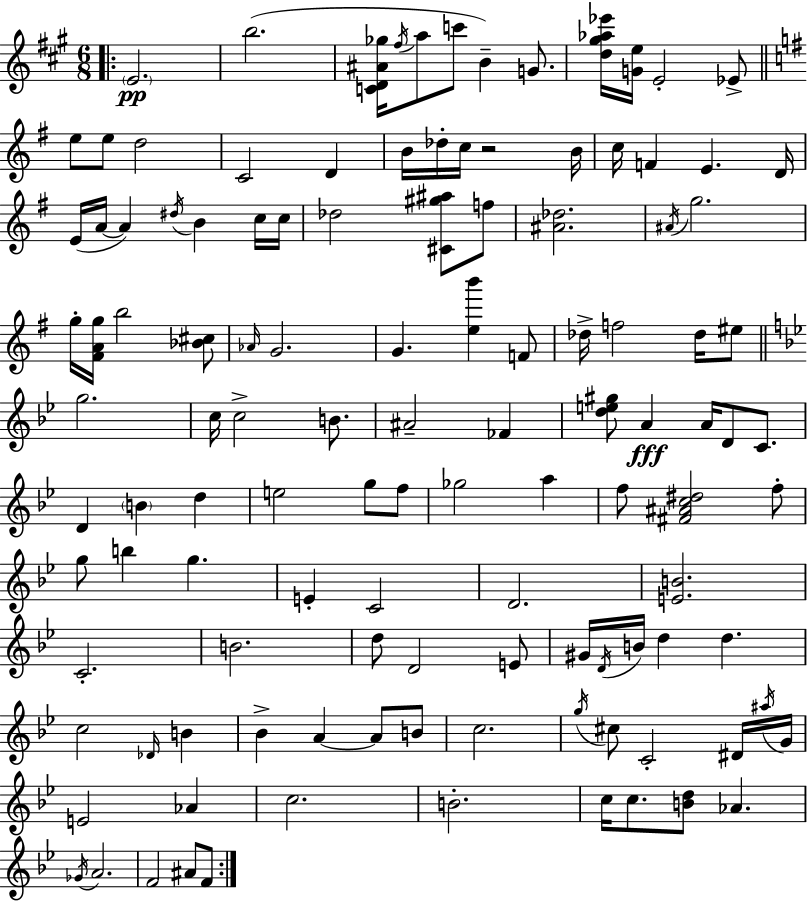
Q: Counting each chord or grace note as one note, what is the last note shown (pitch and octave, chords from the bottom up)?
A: F4